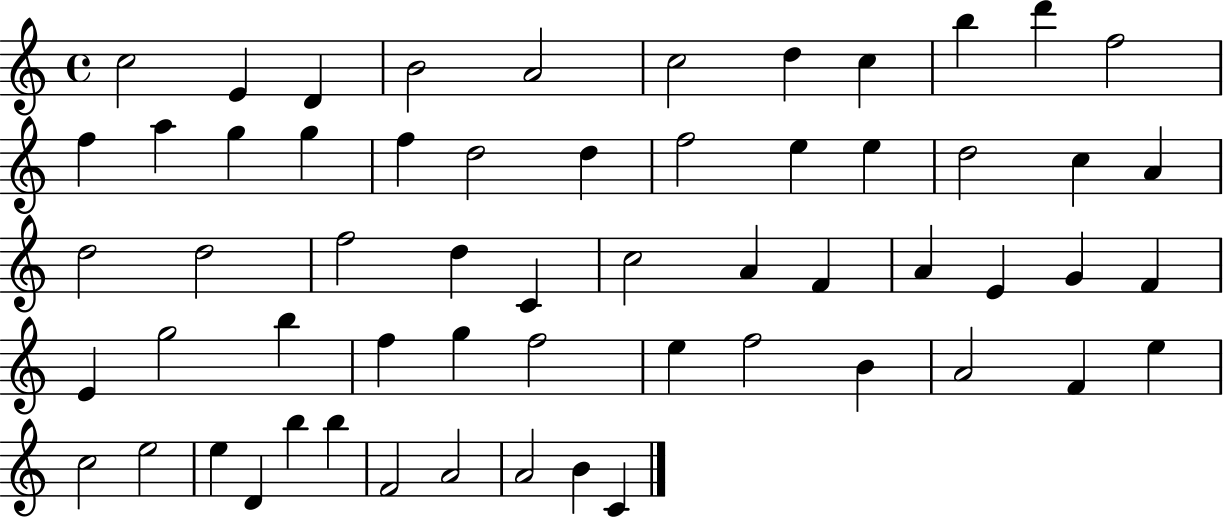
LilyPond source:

{
  \clef treble
  \time 4/4
  \defaultTimeSignature
  \key c \major
  c''2 e'4 d'4 | b'2 a'2 | c''2 d''4 c''4 | b''4 d'''4 f''2 | \break f''4 a''4 g''4 g''4 | f''4 d''2 d''4 | f''2 e''4 e''4 | d''2 c''4 a'4 | \break d''2 d''2 | f''2 d''4 c'4 | c''2 a'4 f'4 | a'4 e'4 g'4 f'4 | \break e'4 g''2 b''4 | f''4 g''4 f''2 | e''4 f''2 b'4 | a'2 f'4 e''4 | \break c''2 e''2 | e''4 d'4 b''4 b''4 | f'2 a'2 | a'2 b'4 c'4 | \break \bar "|."
}